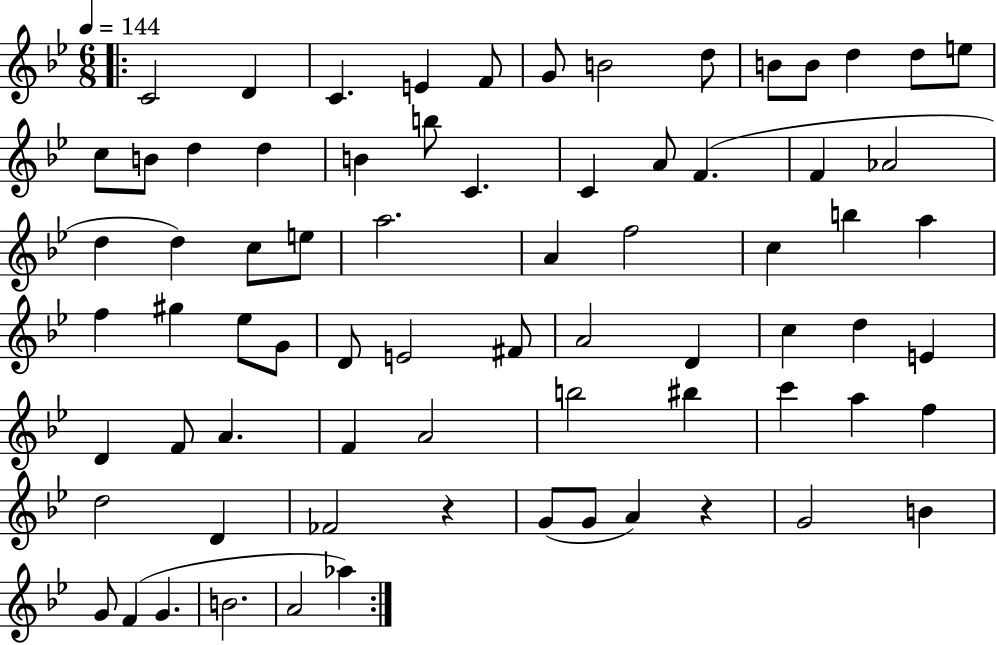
X:1
T:
M:6/8
L:1/8
Q:1/4=144
K:Bb
|: C4 D2 | C3 =E2 F | G =B4 d | =B =B d2 d =e |
c =B d2 d2 | =B2 =b C3 | C2 A (F3 | F2 _A4 |
d2 d2) c =e | a6 | A2 f4 | c2 =b2 a2 |
f2 ^g2 e =G | D =E4 ^F | A4 D2 | c2 d2 =E2 |
D2 F A3 | F2 A4 | =b4 ^b2 | c'2 a2 f2 |
d4 D2 | _F4 z2 | (G G A2) z2 | G4 =B2 |
G (F2 G3 | =B6 | A4 _a2) :|